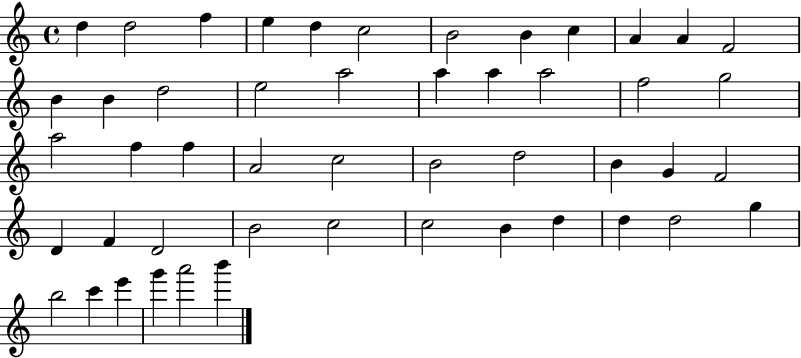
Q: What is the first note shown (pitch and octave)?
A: D5